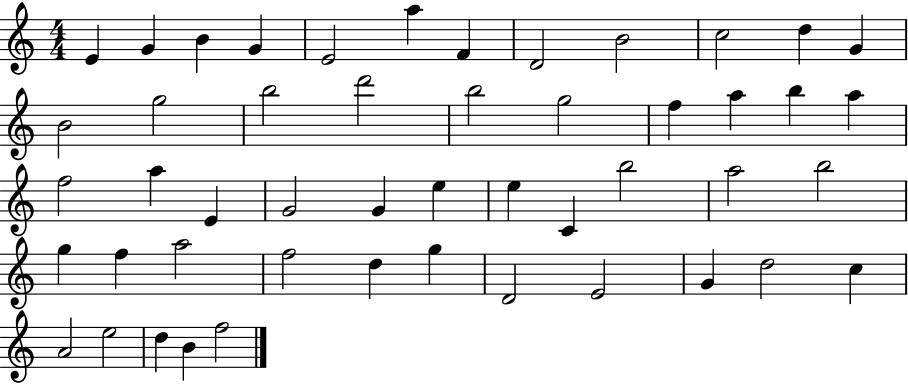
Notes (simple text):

E4/q G4/q B4/q G4/q E4/h A5/q F4/q D4/h B4/h C5/h D5/q G4/q B4/h G5/h B5/h D6/h B5/h G5/h F5/q A5/q B5/q A5/q F5/h A5/q E4/q G4/h G4/q E5/q E5/q C4/q B5/h A5/h B5/h G5/q F5/q A5/h F5/h D5/q G5/q D4/h E4/h G4/q D5/h C5/q A4/h E5/h D5/q B4/q F5/h